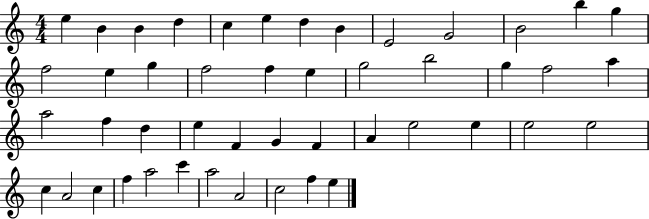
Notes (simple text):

E5/q B4/q B4/q D5/q C5/q E5/q D5/q B4/q E4/h G4/h B4/h B5/q G5/q F5/h E5/q G5/q F5/h F5/q E5/q G5/h B5/h G5/q F5/h A5/q A5/h F5/q D5/q E5/q F4/q G4/q F4/q A4/q E5/h E5/q E5/h E5/h C5/q A4/h C5/q F5/q A5/h C6/q A5/h A4/h C5/h F5/q E5/q